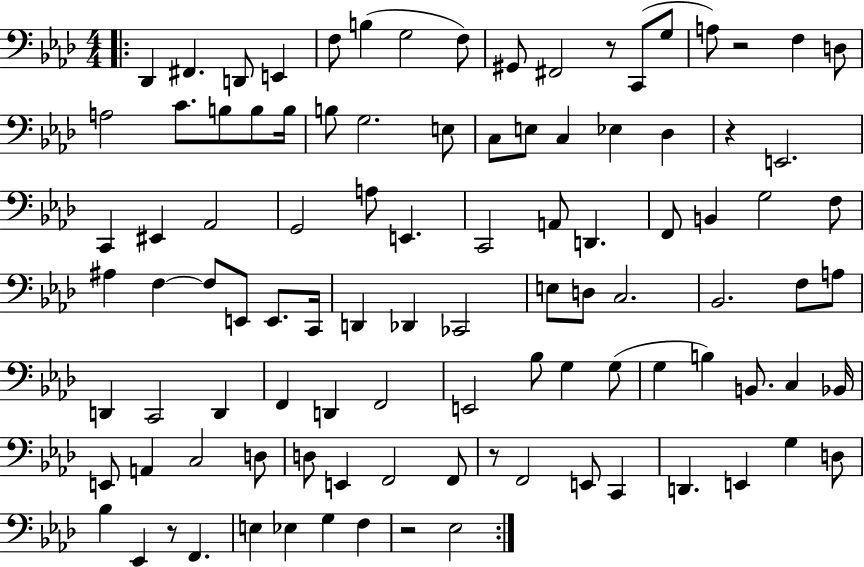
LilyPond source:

{
  \clef bass
  \numericTimeSignature
  \time 4/4
  \key aes \major
  \repeat volta 2 { \bar ".|:" des,4 fis,4. d,8 e,4 | f8 b4( g2 f8) | gis,8 fis,2 r8 c,8( g8 | a8) r2 f4 d8 | \break a2 c'8. b8 b8 b16 | b8 g2. e8 | c8 e8 c4 ees4 des4 | r4 e,2. | \break c,4 eis,4 aes,2 | g,2 a8 e,4. | c,2 a,8 d,4. | f,8 b,4 g2 f8 | \break ais4 f4~ f8 e,8 e,8. c,16 | d,4 des,4 ces,2 | e8 d8 c2. | bes,2. f8 a8 | \break d,4 c,2 d,4 | f,4 d,4 f,2 | e,2 bes8 g4 g8( | g4 b4) b,8. c4 bes,16 | \break e,8 a,4 c2 d8 | d8 e,4 f,2 f,8 | r8 f,2 e,8 c,4 | d,4. e,4 g4 d8 | \break bes4 ees,4 r8 f,4. | e4 ees4 g4 f4 | r2 ees2 | }
}